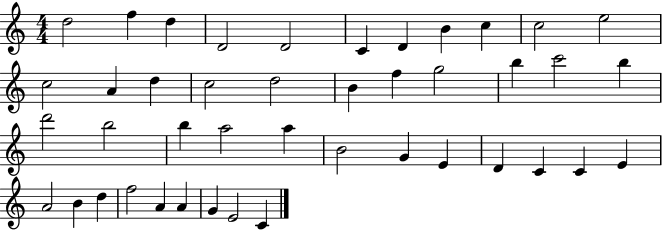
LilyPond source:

{
  \clef treble
  \numericTimeSignature
  \time 4/4
  \key c \major
  d''2 f''4 d''4 | d'2 d'2 | c'4 d'4 b'4 c''4 | c''2 e''2 | \break c''2 a'4 d''4 | c''2 d''2 | b'4 f''4 g''2 | b''4 c'''2 b''4 | \break d'''2 b''2 | b''4 a''2 a''4 | b'2 g'4 e'4 | d'4 c'4 c'4 e'4 | \break a'2 b'4 d''4 | f''2 a'4 a'4 | g'4 e'2 c'4 | \bar "|."
}